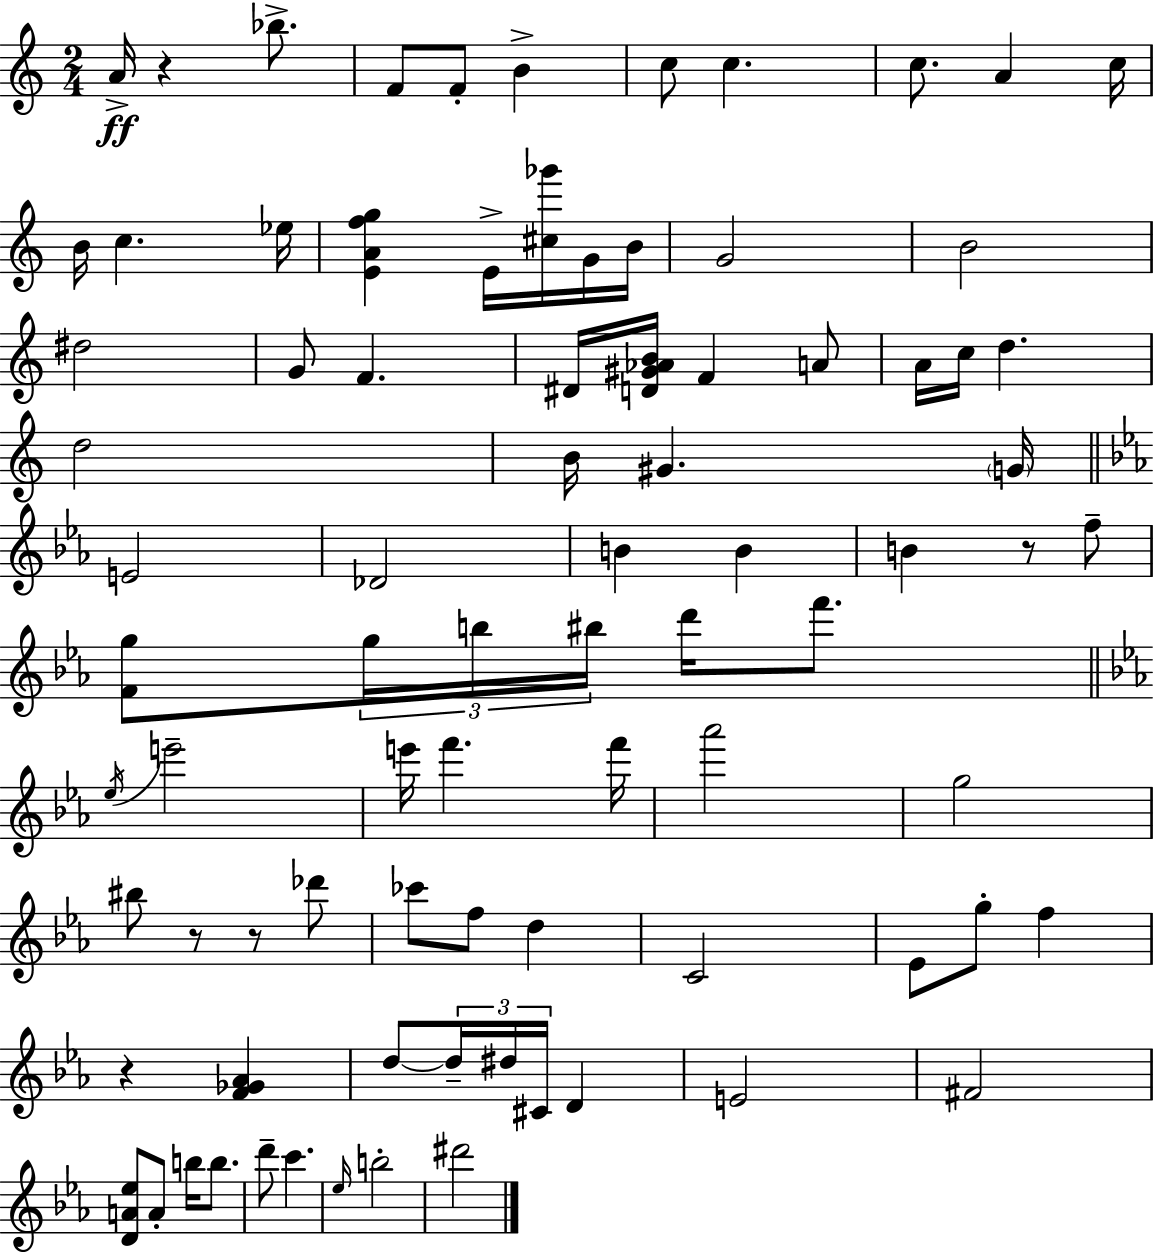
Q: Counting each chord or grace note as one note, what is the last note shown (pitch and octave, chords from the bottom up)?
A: D#6